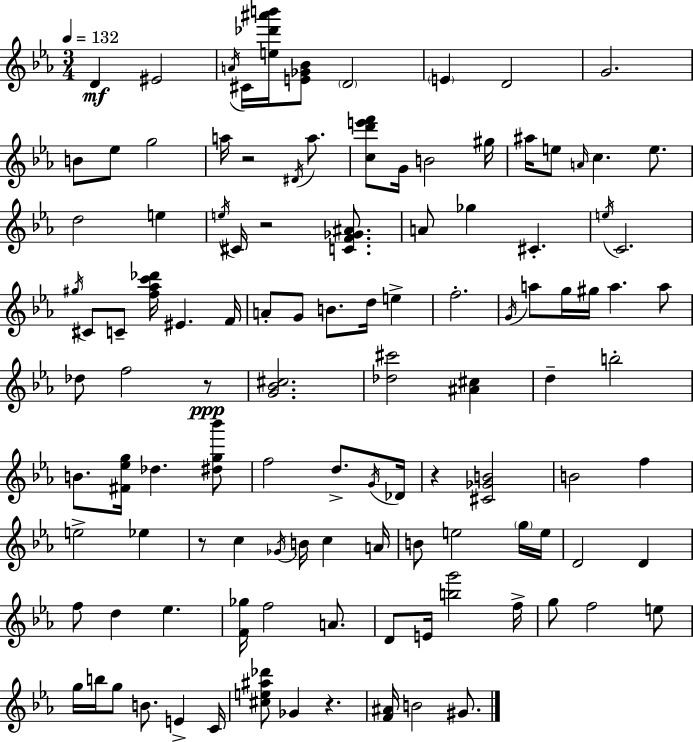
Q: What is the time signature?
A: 3/4